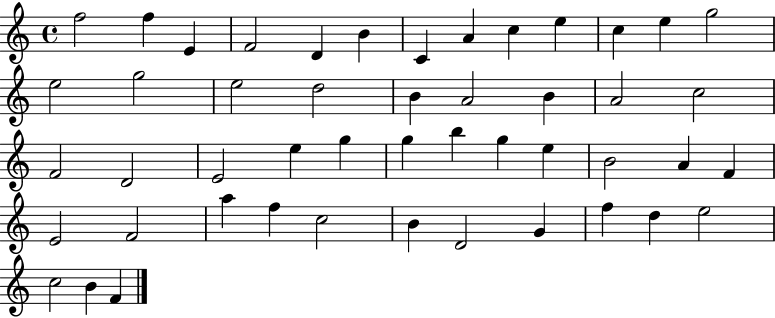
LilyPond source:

{
  \clef treble
  \time 4/4
  \defaultTimeSignature
  \key c \major
  f''2 f''4 e'4 | f'2 d'4 b'4 | c'4 a'4 c''4 e''4 | c''4 e''4 g''2 | \break e''2 g''2 | e''2 d''2 | b'4 a'2 b'4 | a'2 c''2 | \break f'2 d'2 | e'2 e''4 g''4 | g''4 b''4 g''4 e''4 | b'2 a'4 f'4 | \break e'2 f'2 | a''4 f''4 c''2 | b'4 d'2 g'4 | f''4 d''4 e''2 | \break c''2 b'4 f'4 | \bar "|."
}